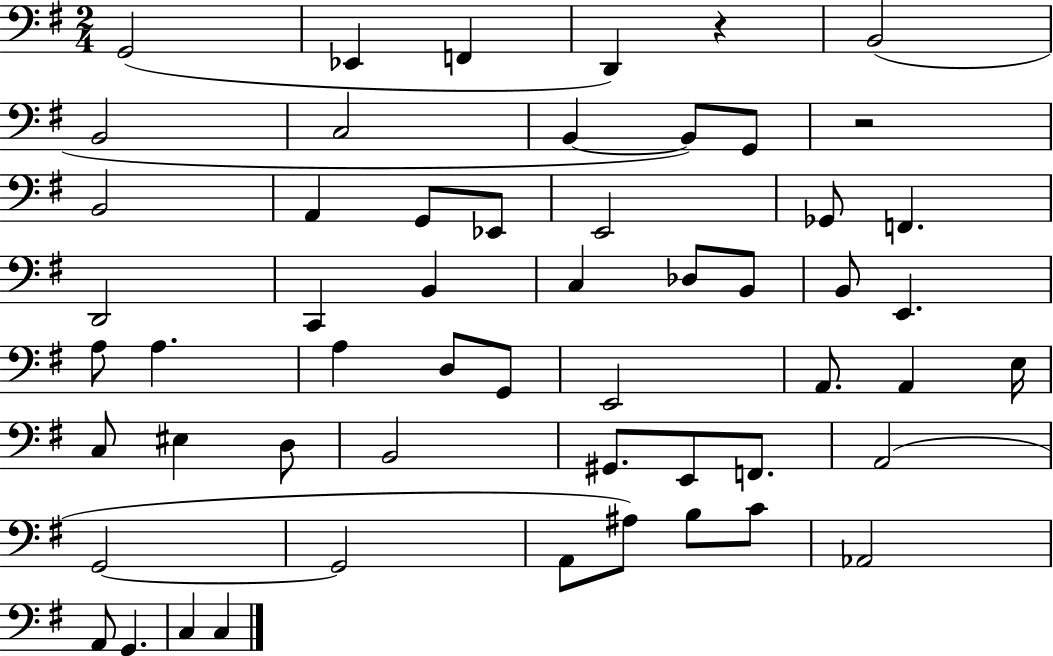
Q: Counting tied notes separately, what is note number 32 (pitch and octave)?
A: A2